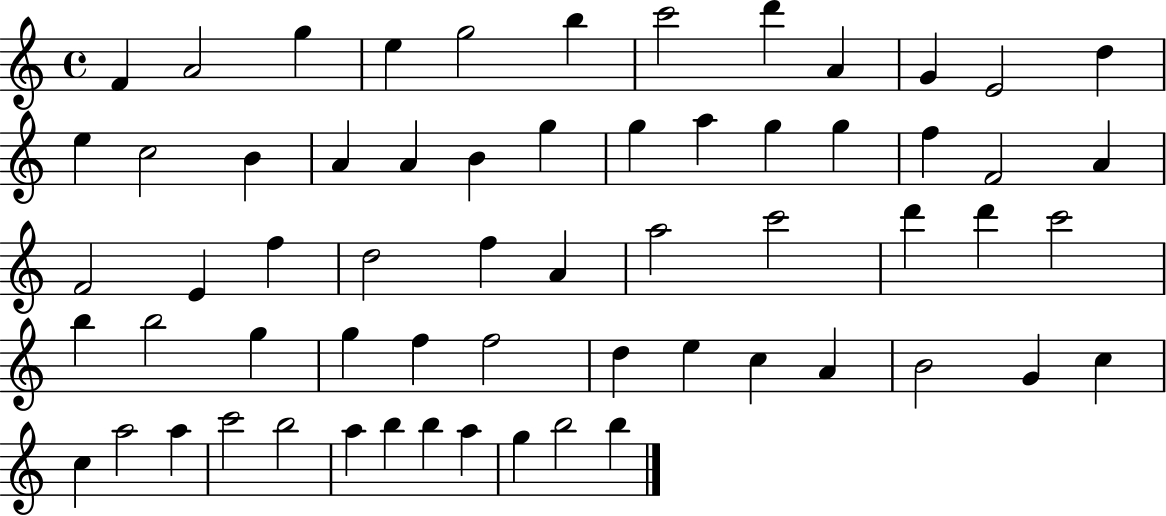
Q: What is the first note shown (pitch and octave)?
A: F4